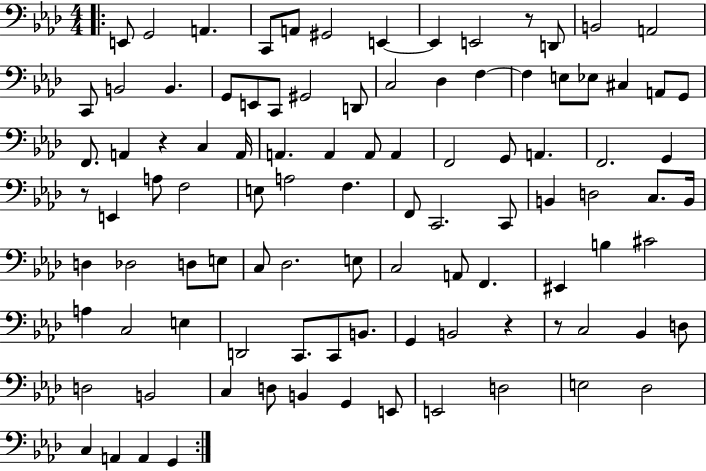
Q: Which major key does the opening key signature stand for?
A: Ab major